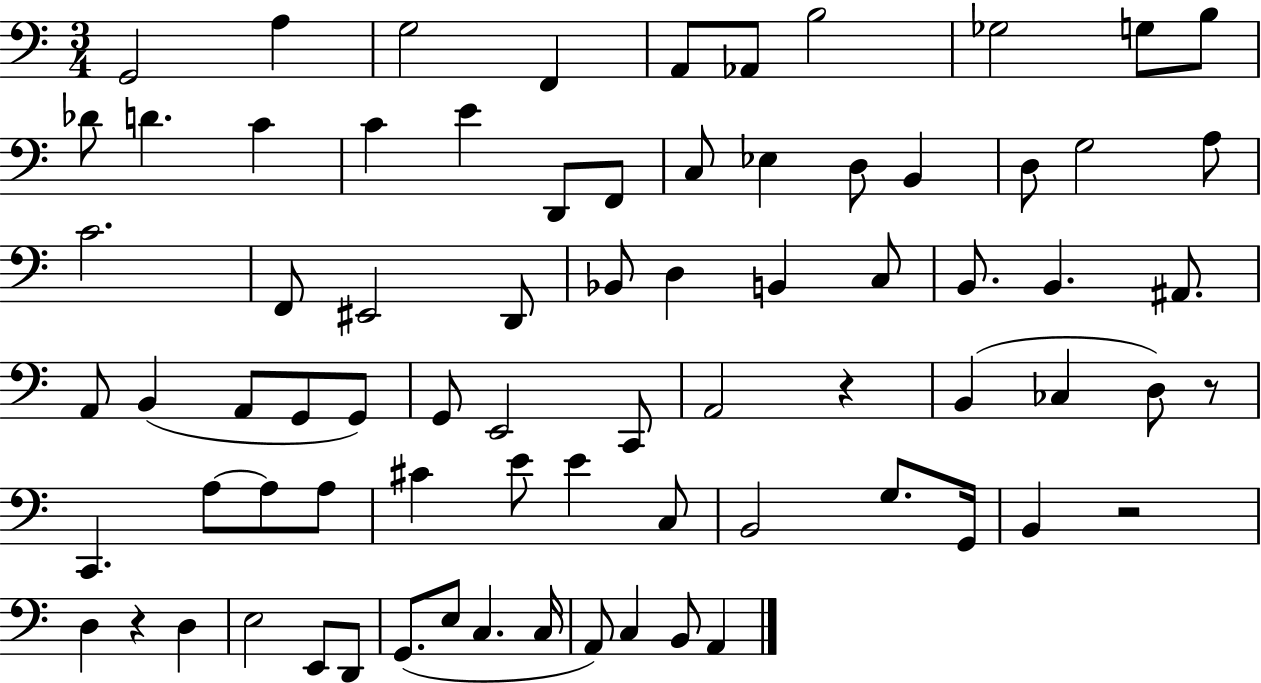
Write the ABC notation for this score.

X:1
T:
M:3/4
L:1/8
K:C clef=bass
G,,4 A,2 | G,4 F,,2 | A,, _A,, B,4 | _G,4 =G, B, |
_D =D3 C2 | C2 E2 D,, F,, | C, _E,2 D, B,,2 | D, G,4 A, |
C6 | F,, ^E,,4 D,, | _B,, D,2 =B,,2 C, | B,,3/2 B,,3 ^A,,3/2 |
A,, (B,,2 A,, G,, G,,) | G,, E,,4 C,, | A,,4 z2 | (B,,2 _C,2 D,) z |
C,,3 A,- A, A, | ^C2 E E2 =C, | B,,4 G,3/2 G,,/2 | B,,2 z4 |
D,2 z2 D,2 | E,4 E,, D,, | (G,,3/2 E, C,3 C,/2 | A,,) C,2 B,, A,,2 |]